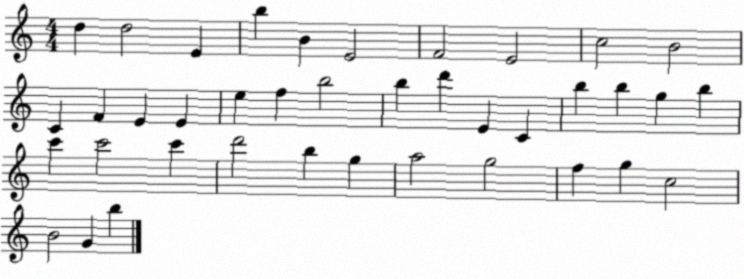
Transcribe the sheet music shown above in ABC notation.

X:1
T:
M:4/4
L:1/8
K:C
d2 d4 E2 | b2 B2 E4 | F4 E4 | c4 B4 |
C2 F2 E2 E2 | e2 f2 b4 | b2 d'2 E2 C2 | b2 b2 g2 b2 |
c'2 c'4 c'2 | d'4 b2 g2 | a4 g4 | f2 g2 c4 |
B4 G2 b2 |]